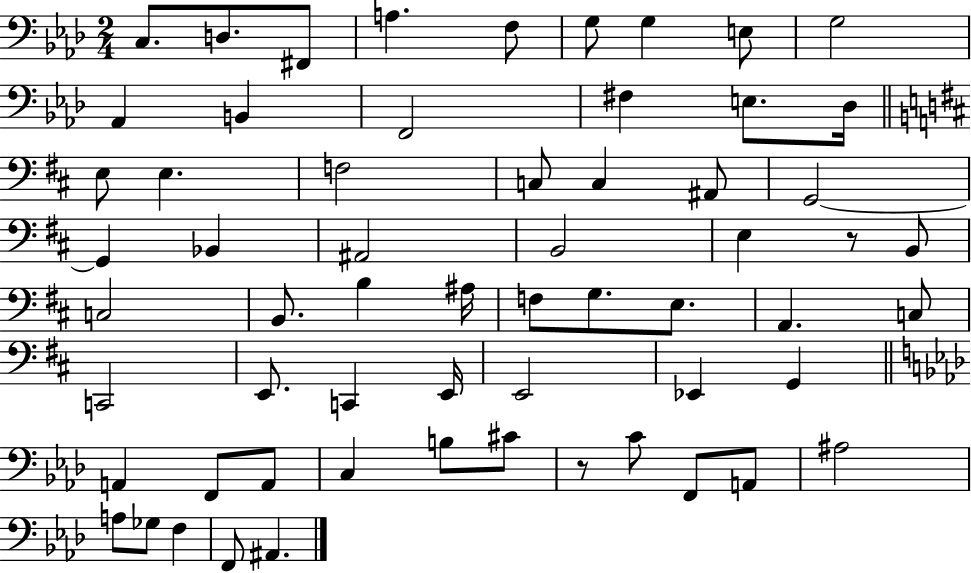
{
  \clef bass
  \numericTimeSignature
  \time 2/4
  \key aes \major
  c8. d8. fis,8 | a4. f8 | g8 g4 e8 | g2 | \break aes,4 b,4 | f,2 | fis4 e8. des16 | \bar "||" \break \key d \major e8 e4. | f2 | c8 c4 ais,8 | g,2~ | \break g,4 bes,4 | ais,2 | b,2 | e4 r8 b,8 | \break c2 | b,8. b4 ais16 | f8 g8. e8. | a,4. c8 | \break c,2 | e,8. c,4 e,16 | e,2 | ees,4 g,4 | \break \bar "||" \break \key aes \major a,4 f,8 a,8 | c4 b8 cis'8 | r8 c'8 f,8 a,8 | ais2 | \break a8 ges8 f4 | f,8 ais,4. | \bar "|."
}